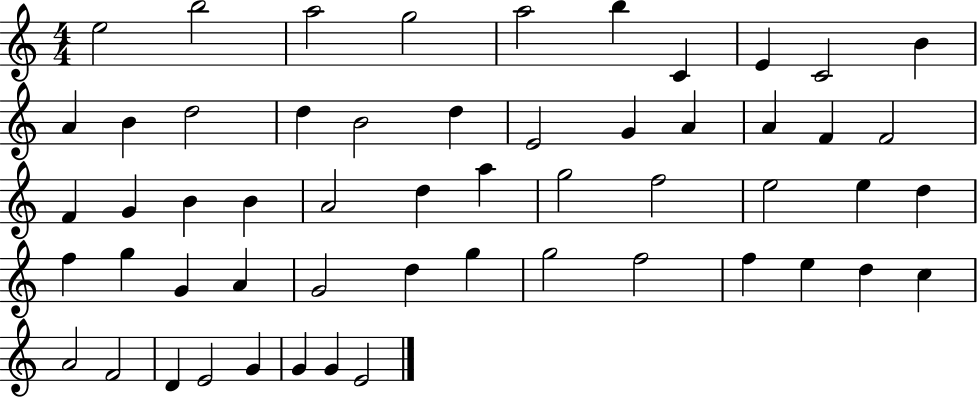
{
  \clef treble
  \numericTimeSignature
  \time 4/4
  \key c \major
  e''2 b''2 | a''2 g''2 | a''2 b''4 c'4 | e'4 c'2 b'4 | \break a'4 b'4 d''2 | d''4 b'2 d''4 | e'2 g'4 a'4 | a'4 f'4 f'2 | \break f'4 g'4 b'4 b'4 | a'2 d''4 a''4 | g''2 f''2 | e''2 e''4 d''4 | \break f''4 g''4 g'4 a'4 | g'2 d''4 g''4 | g''2 f''2 | f''4 e''4 d''4 c''4 | \break a'2 f'2 | d'4 e'2 g'4 | g'4 g'4 e'2 | \bar "|."
}